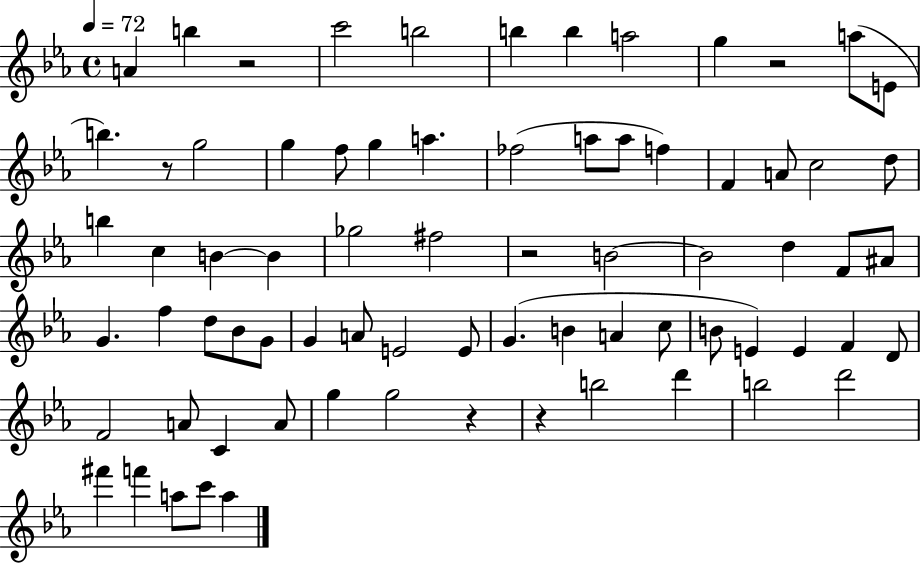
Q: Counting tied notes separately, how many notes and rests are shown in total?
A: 74